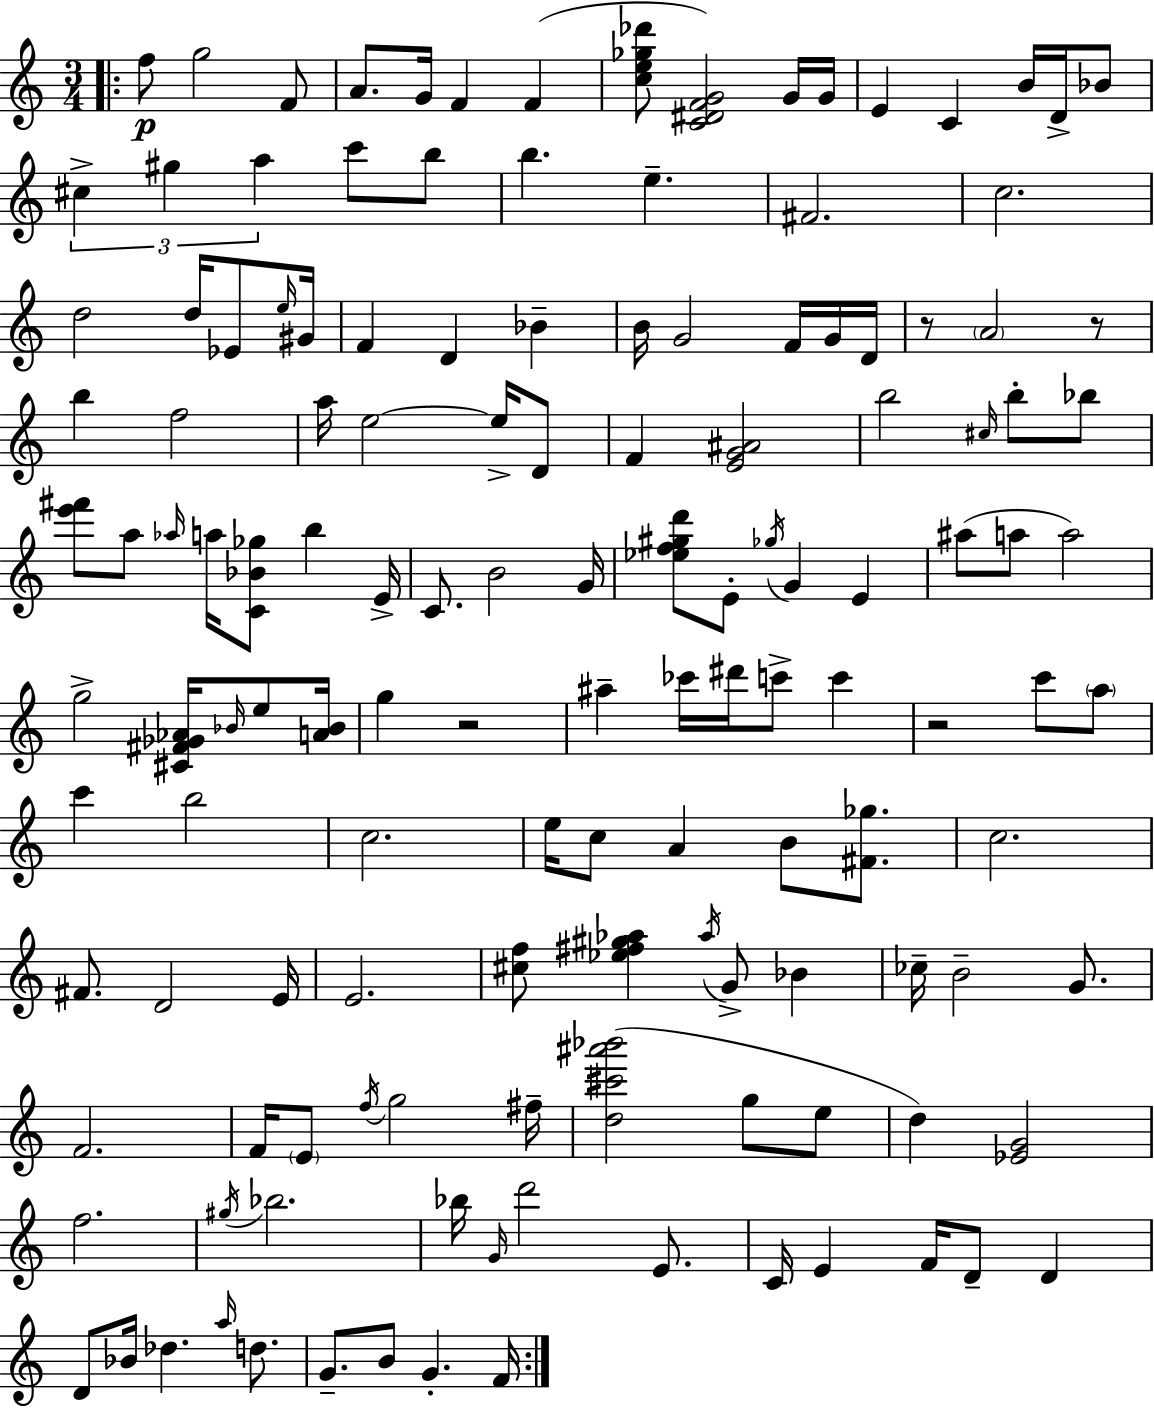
X:1
T:
M:3/4
L:1/8
K:C
|: !p!f g4 F | A3/2 G/2 F2 (F2 | [ce_g_d'] [C^DF=G]4) =G/2 =G/2 | E2 C2 B/2 !accent!D/2 _B |
(3!accent!^c2 ^g2 a2 =c' b | b3 !tenuto!e3 | ^F6 | c6 |
d4 d/2 _E {=e/2} ^G/2 | F2 D2 !tenuto!_B2 | B/2 G4 F/2 G/2 D/2 | z A4 z |
b2 f4 | a/2 e4- !accent!e/2 D | F2 [EG^A]4 | b4 {^c/2} .b _b |
[e'^f'] a {_a/2} =a/2 [C_B_g] =b2 !accent!E/2 | C3/2 B4 G/2 | [_ef^gd'] .=E {/_g/2} =G2 =E2 | (^a =a =a4) |
!accent!g4 [^C^F_G_A]/2 {_B/2} e [=A_B]/2 | g2 z4 | !tenuto!^a2 _c'/2 ^d'/2 !accent!=c' =c'2 | z4 c' a |
c'2 b4 | c6 | e/2 c A2 B [^F_g]3/2 | c6 |
^F3/2 D4 E/2 | E6 | [^cf] [_e^f^g_a]2 {/_a/2} !accent!=G _B2 | !tenuto!_c/2 !tenuto!B4 G3/2 |
F6 | F/2 E {/f/2} g4 !tenuto!^f/2 | ([d^c'^a'_b']4 g e | d2) [_EG]4 |
f6 | {/^g/2} _b6 | _b/2 {G/2} d'4 E3/2 | C/2 E2 F/2 !tenuto!D D2 |
D _B/2 _d3 {a/2} =d3/2 | !tenuto!G3/2 B .G3 F/2 :|